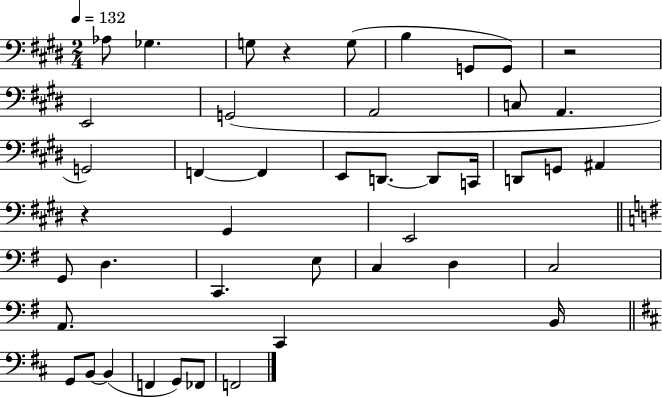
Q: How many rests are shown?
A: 3